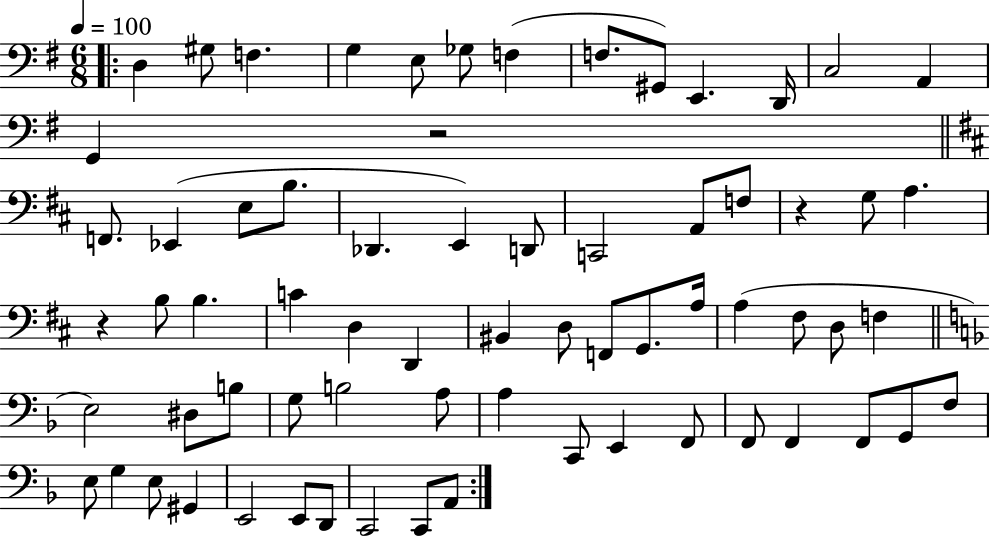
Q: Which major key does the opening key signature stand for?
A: G major